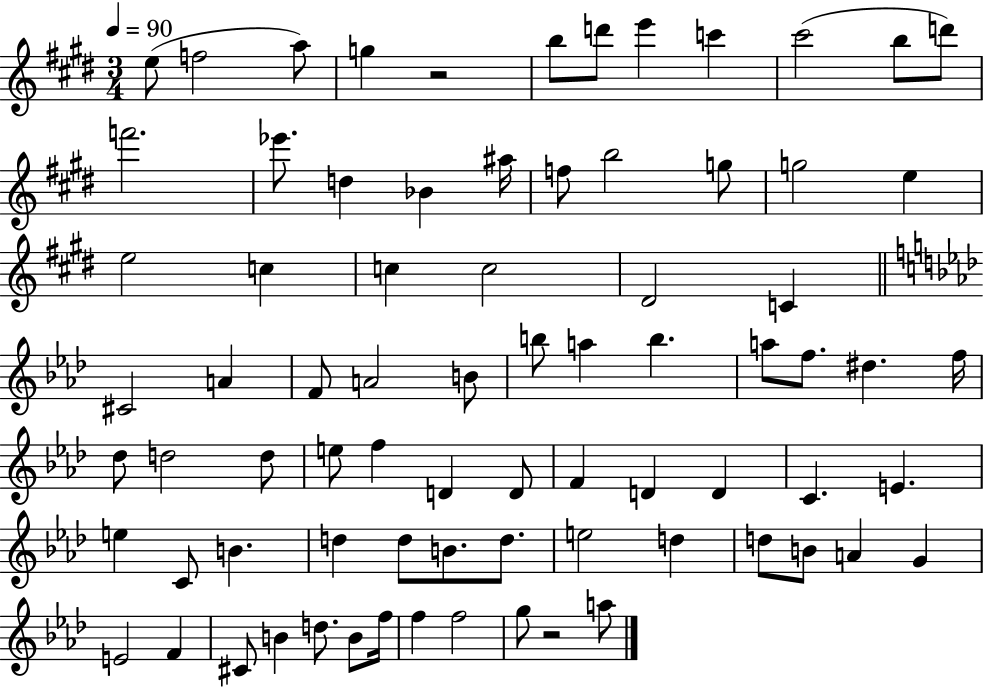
E5/e F5/h A5/e G5/q R/h B5/e D6/e E6/q C6/q C#6/h B5/e D6/e F6/h. Eb6/e. D5/q Bb4/q A#5/s F5/e B5/h G5/e G5/h E5/q E5/h C5/q C5/q C5/h D#4/h C4/q C#4/h A4/q F4/e A4/h B4/e B5/e A5/q B5/q. A5/e F5/e. D#5/q. F5/s Db5/e D5/h D5/e E5/e F5/q D4/q D4/e F4/q D4/q D4/q C4/q. E4/q. E5/q C4/e B4/q. D5/q D5/e B4/e. D5/e. E5/h D5/q D5/e B4/e A4/q G4/q E4/h F4/q C#4/e B4/q D5/e. B4/e F5/s F5/q F5/h G5/e R/h A5/e